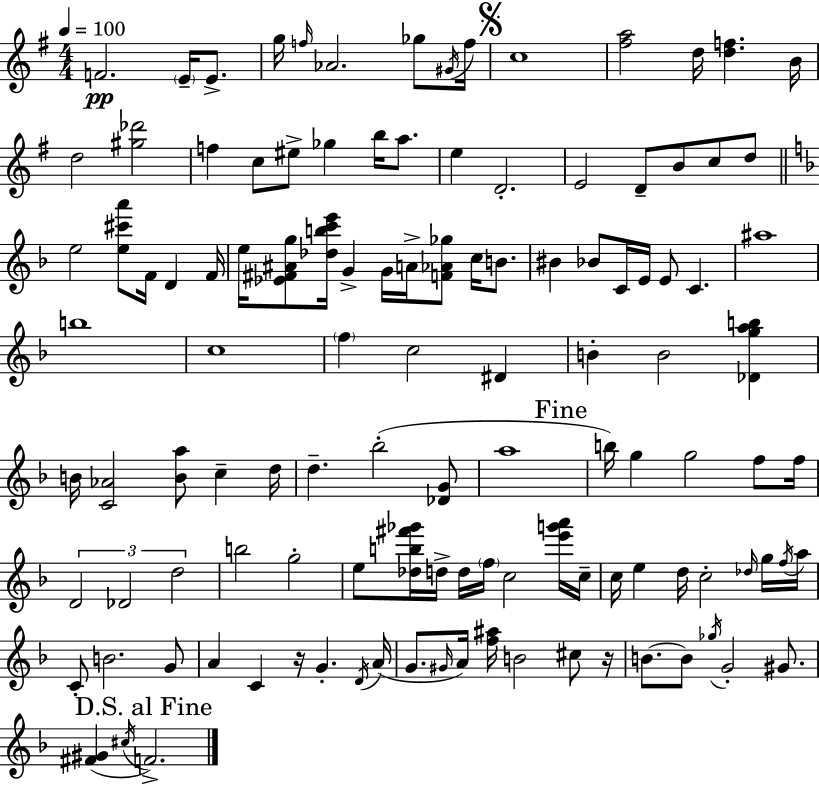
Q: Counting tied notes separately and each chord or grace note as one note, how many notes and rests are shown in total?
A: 117